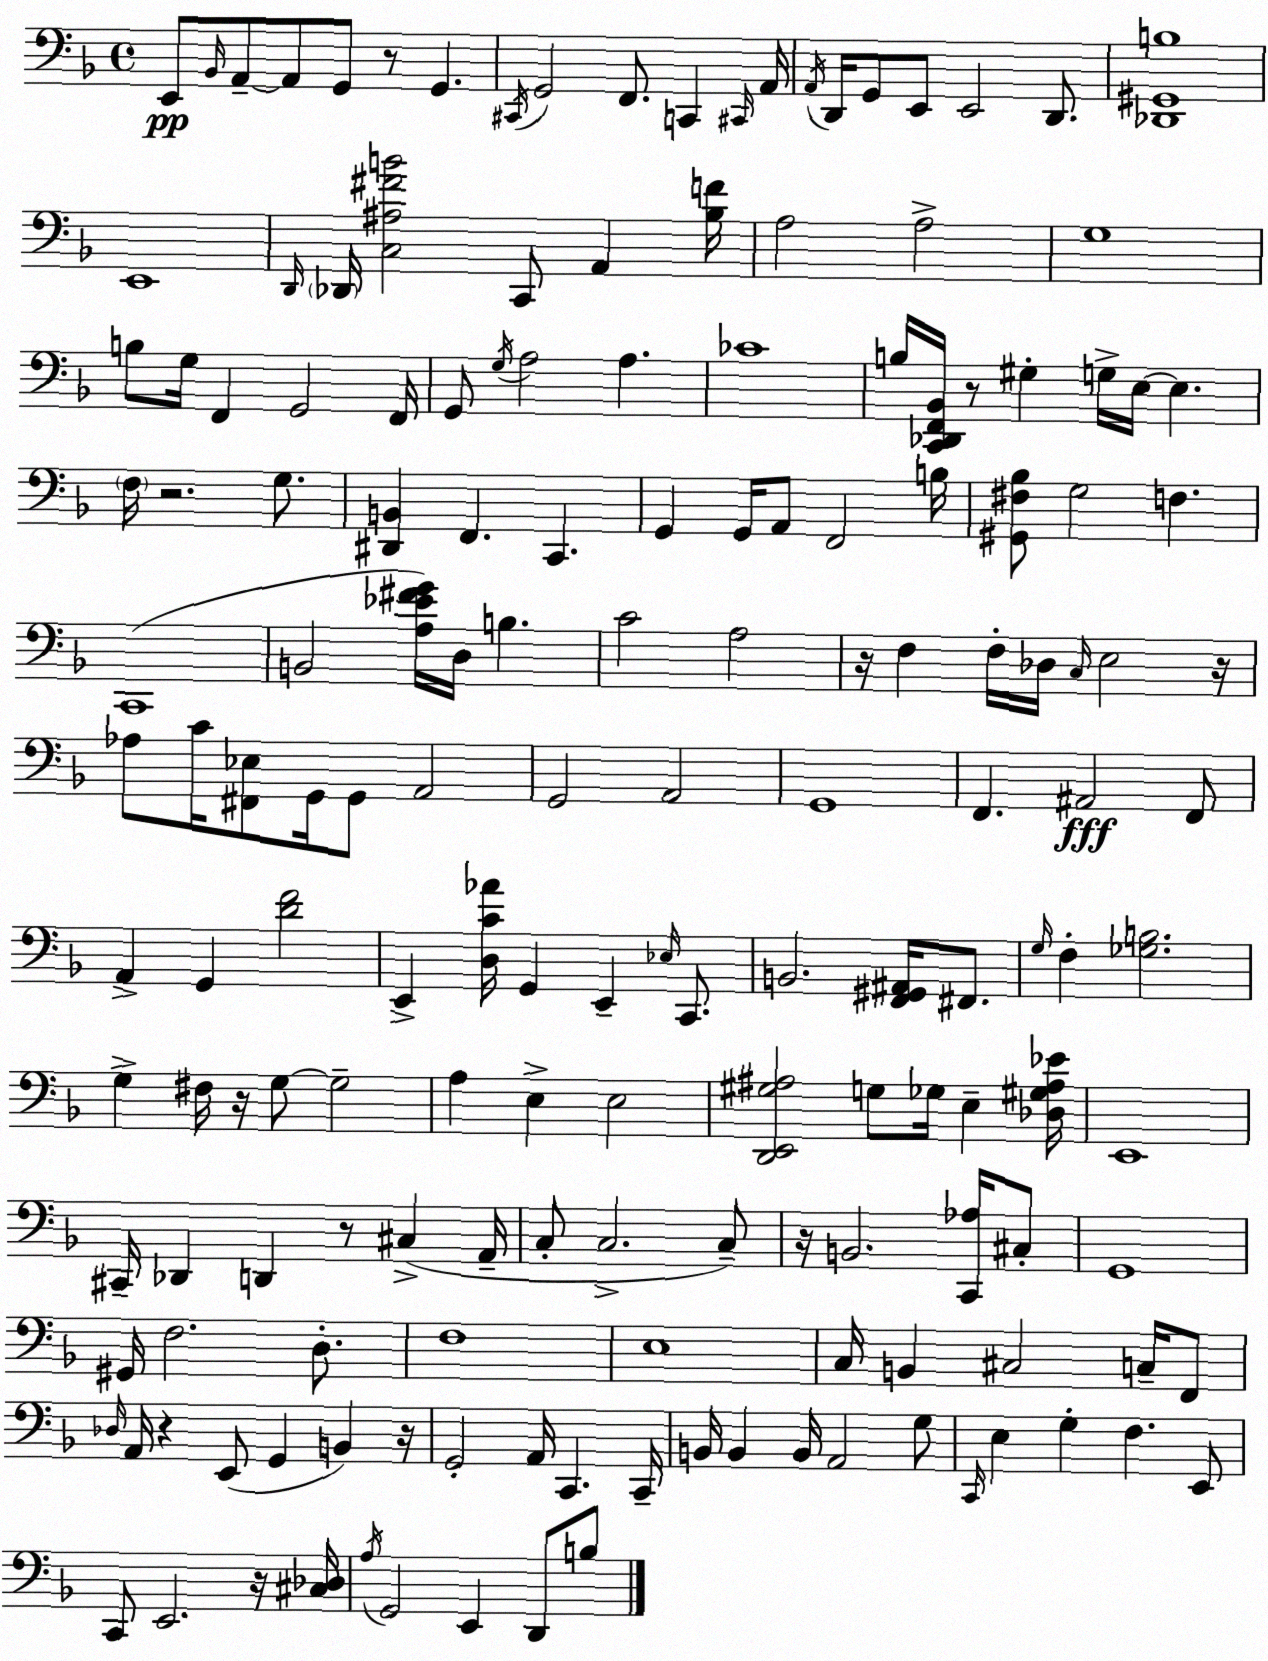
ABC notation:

X:1
T:
M:C
L:1/8
K:F clef=bass
!pp!E,, {B,,/2} !tenuto!A,,- A,, G,, z G,,3 | {/^C,,/2} G,,4 F,,3/2 =C,,2 {^C,,/2} A,,/2 | {/A,,/2} D,,/2 G,, E,, E,,4 D,,3/2 | [_D,,^G,,=B,]8 |
E,,8 | {D,,/2} _D,,/2 [C,^A,^F=B]4 C,, =A,,2 [_B,=F]/2 | A,4 !accent!A,4 | G,8 |
=B, G,/2 F,,2 G,,4 F,,/2 | G,, {/G,/2} A,4 A,3 | _C8 | =B,/2 [C,,_D,,F,,_B,,]/2 z .^G,2 !accent!=G,/2 E,/2- E,3 |
F,/2 z6 G,3/2 | [^D,,=B,,]2 F,,3 C,,3 | G,,2 G,,/2 A,, F,,4 =B,/2 | [^G,,^F,B,] =G,4 =F,3 |
(C,,8 | =B,,4 [A,_E^FG]/2) D,/2 =B,3 | C4 A,4 | z/2 F,2 .F,/2 _D,/2 {C,/2} E,4 z/2 |
_A, C/2 [^F,,_E,] G,,/2 G,, =A,,4 | G,,4 A,,4 | G,,8 | F,,3 !fff!^A,,4 F,, |
!accent!A,,2 G,,2 [DF]4 | !accent!E,,2 [D,C_A]/2 G,,2 !tenuto!E,,2 {_E,/2} C,,3/2 | =B,,6 [F,,^G,,^A,,]/2 ^F,,3/2 | {G,/2} .F,2 [_G,=B,]6 |
!accent!G,2 ^F,/2 z/2 G,- !tenuto!G,4 | A,2 !accent!E,2 E,4 | [D,,E,,^G,^A,]4 =G, _G,/2 !tenuto!E,2 [_D,^G,^A,_E]/2 | E,,8 |
!tenuto!^C,,/2 _D,,2 =D,,2 z (!accent!^C,2 !tenuto!A,,/2 | .C, !accent!C,6 !tenuto!C,) | z/2 =B,,6 [C,,_A,]/2 .^C, | G,,8 |
^G,,/2 F,6 .D,3/2 | F,8 | E,8 | C,/2 =B,,2 ^C,4 !tenuto!=C,/2 F,, |
{_D,/2} A,,/2 z2 (E,, G,,2 =B,,2) z/2 | .G,,4 A,,/2 C,,3 !tenuto!C,,/2 | =B,,/2 =B,,2 =B,,/2 A,,4 G, | {C,,/2} E,2 .G,2 F,3 E,, |
C,, E,,6 z/2 [^C,_D,]/2 | {/A,/2} G,,4 E,,2 D,, =B, |]